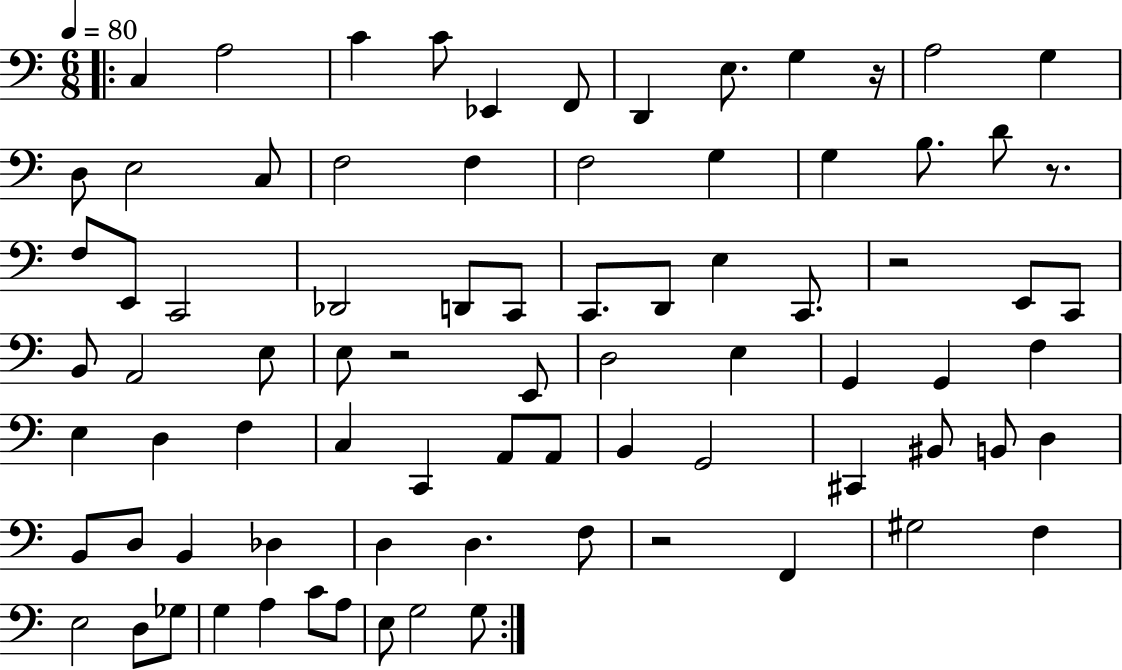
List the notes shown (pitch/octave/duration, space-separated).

C3/q A3/h C4/q C4/e Eb2/q F2/e D2/q E3/e. G3/q R/s A3/h G3/q D3/e E3/h C3/e F3/h F3/q F3/h G3/q G3/q B3/e. D4/e R/e. F3/e E2/e C2/h Db2/h D2/e C2/e C2/e. D2/e E3/q C2/e. R/h E2/e C2/e B2/e A2/h E3/e E3/e R/h E2/e D3/h E3/q G2/q G2/q F3/q E3/q D3/q F3/q C3/q C2/q A2/e A2/e B2/q G2/h C#2/q B#2/e B2/e D3/q B2/e D3/e B2/q Db3/q D3/q D3/q. F3/e R/h F2/q G#3/h F3/q E3/h D3/e Gb3/e G3/q A3/q C4/e A3/e E3/e G3/h G3/e